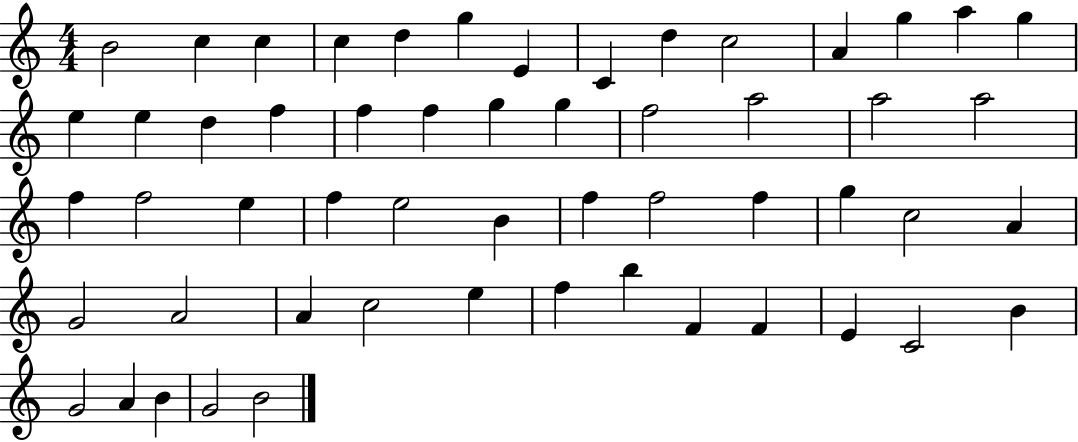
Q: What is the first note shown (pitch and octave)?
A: B4